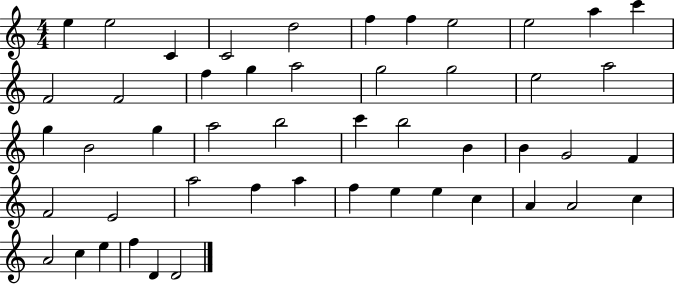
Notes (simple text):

E5/q E5/h C4/q C4/h D5/h F5/q F5/q E5/h E5/h A5/q C6/q F4/h F4/h F5/q G5/q A5/h G5/h G5/h E5/h A5/h G5/q B4/h G5/q A5/h B5/h C6/q B5/h B4/q B4/q G4/h F4/q F4/h E4/h A5/h F5/q A5/q F5/q E5/q E5/q C5/q A4/q A4/h C5/q A4/h C5/q E5/q F5/q D4/q D4/h